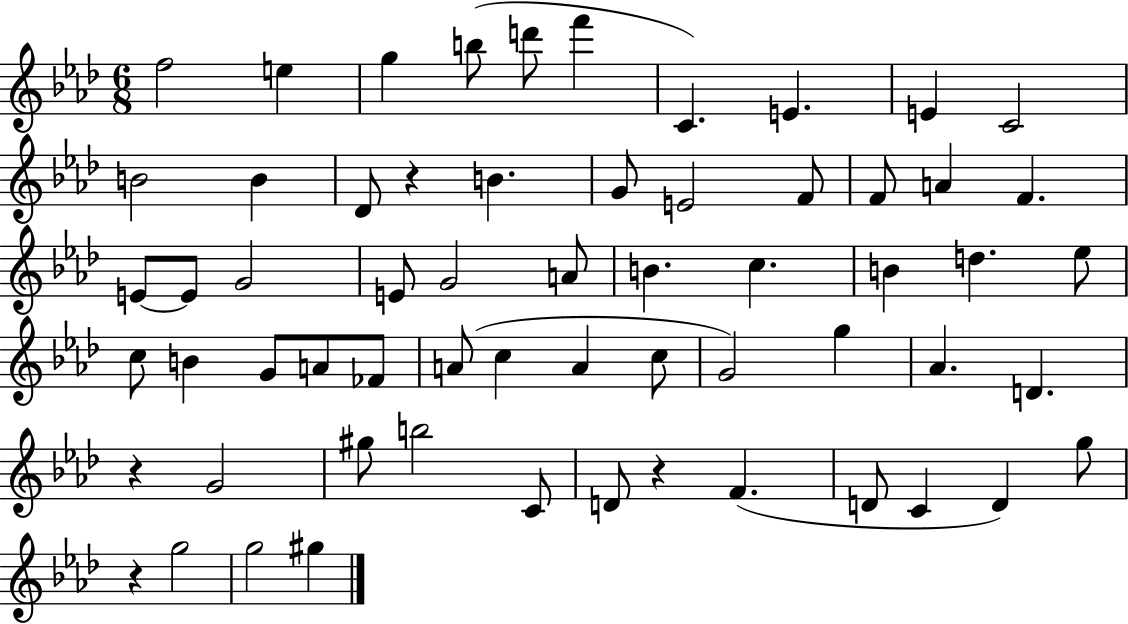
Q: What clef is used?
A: treble